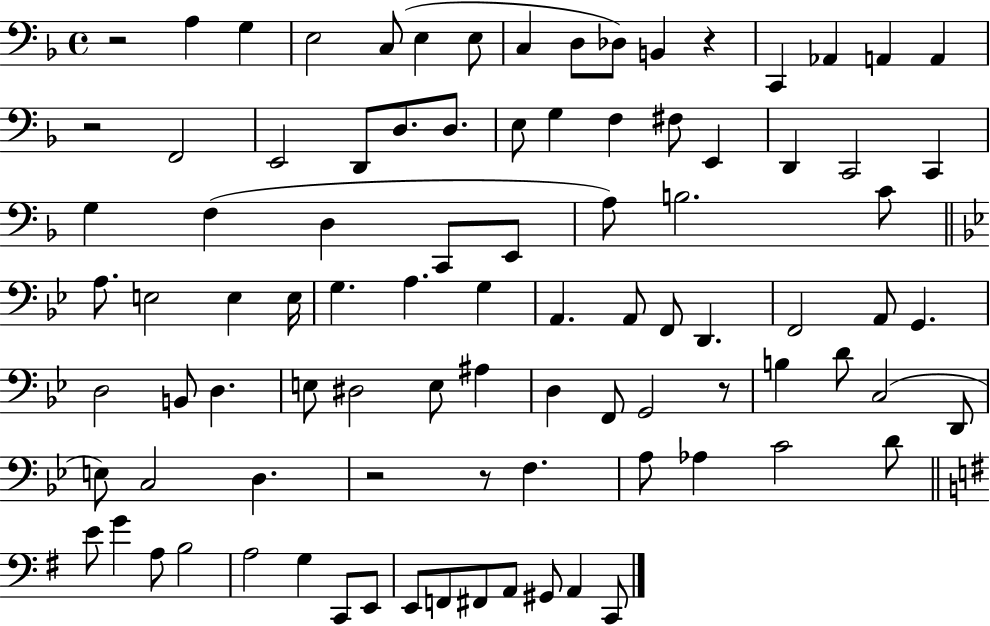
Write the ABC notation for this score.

X:1
T:
M:C
L:1/8
K:F clef=bass
z4 A,2 G,2 | E,4 (C, E,2 E, | C,2 D, _D,) =B,,2 z2 | C,,2 _A,,2 =A,,2 =A,,2 |
z4 F,,4 | E,,4 D,, D,3/2 D,3/2 | E, G,2 F,2 ^F, E,,2 | D,,2 C,,4 C,,2 |
G,2 (F,2 D,2 C,, E,, | A,) =B,6 C ||
K:Bb clef=bass
A,3/2 =E,4 =E,2 =E,/2 | G,3 A,3 G,2 | A,,3 A,, F,, D,,3 | F,,4 A,, G,,3 |
D,4 =B,, D,3 | =E, ^D,4 =E, ^A,2 | D,2 F,, G,,4 z | =B,2 D (C,4 D,, |
=E,) C,4 D,3 | z4 z F,3 | A, _A,2 C4 D ||
K:Em clef=bass
E G2 A, B,4 | A,4 G,2 C,, E,, | E,, =F,, ^F,, A,, ^G,, A,,2 C,, |]